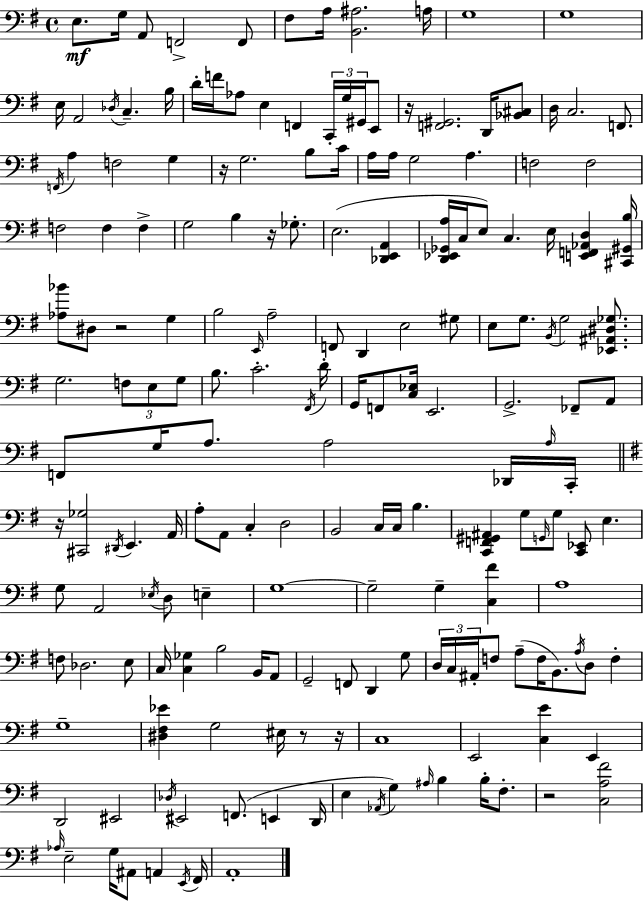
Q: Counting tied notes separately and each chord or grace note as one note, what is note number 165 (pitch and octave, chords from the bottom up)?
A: A#3